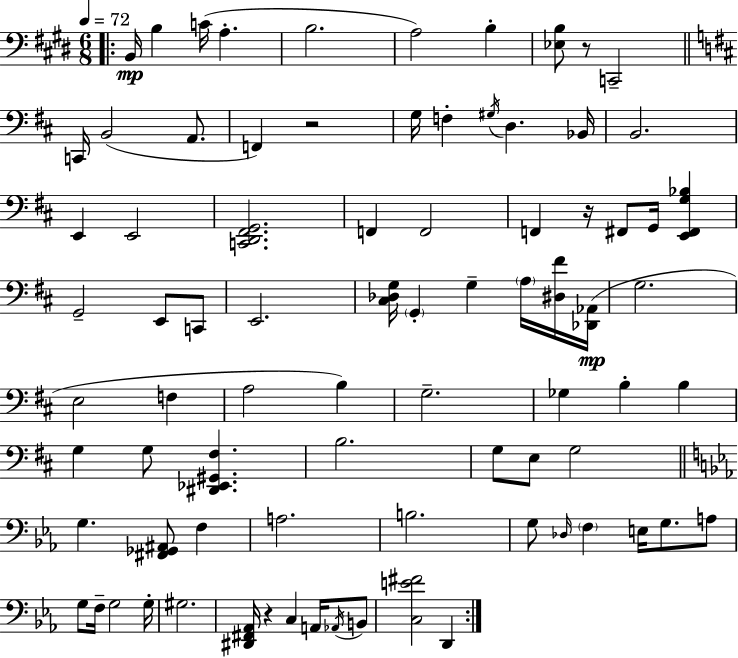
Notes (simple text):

B2/s B3/q C4/s A3/q. B3/h. A3/h B3/q [Eb3,B3]/e R/e C2/h C2/s B2/h A2/e. F2/q R/h G3/s F3/q {G#3/s} D3/q. Bb2/s B2/h. E2/q E2/h [C2,D2,F#2,G2]/h. F2/q F2/h F2/q R/s F#2/e G2/s [E2,F#2,G3,Bb3]/q G2/h E2/e C2/e E2/h. [C#3,Db3,G3]/s G2/q G3/q A3/s [D#3,F#4]/s [Db2,Ab2]/s G3/h. E3/h F3/q A3/h B3/q G3/h. Gb3/q B3/q B3/q G3/q G3/e [D#2,Eb2,G#2,F#3]/q. B3/h. G3/e E3/e G3/h G3/q. [F#2,Gb2,A#2]/e F3/q A3/h. B3/h. G3/e {Db3/s} F3/q E3/s G3/e. A3/e G3/e F3/s G3/h G3/s G#3/h. [D#2,F#2,Ab2]/s R/q C3/q A2/s {Ab2/s} B2/e [C3,E4,F#4]/h D2/q